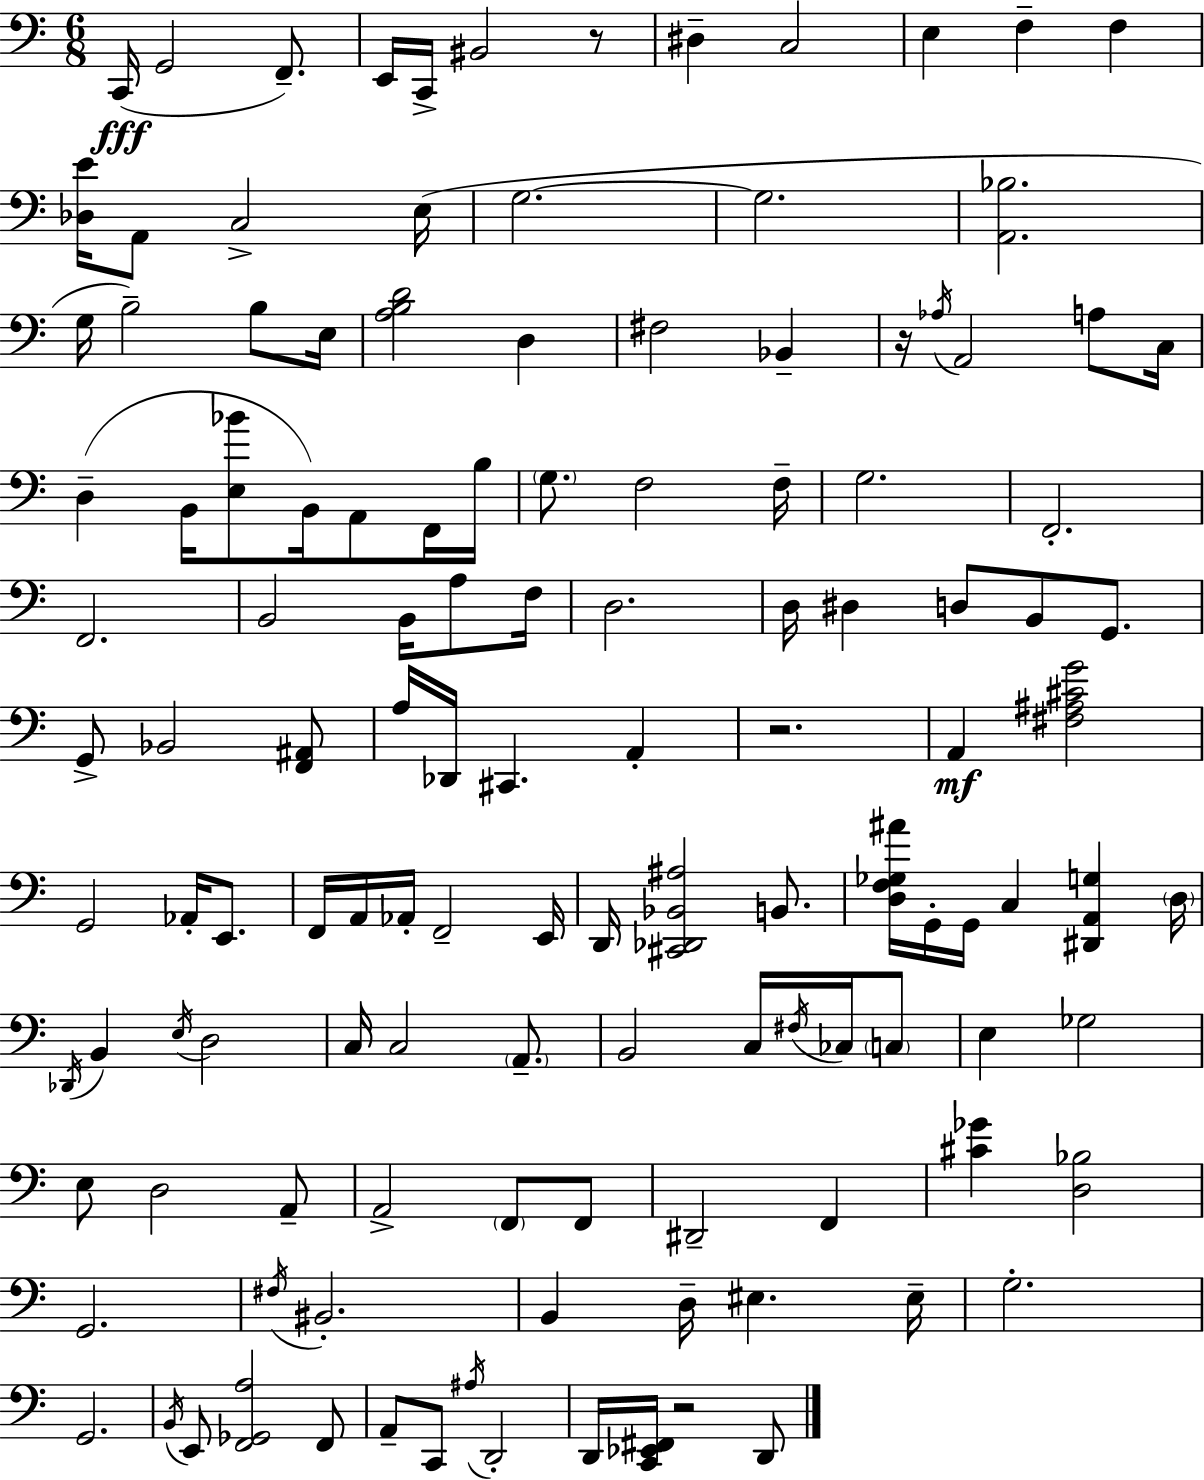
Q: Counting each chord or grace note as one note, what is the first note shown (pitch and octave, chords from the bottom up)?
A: C2